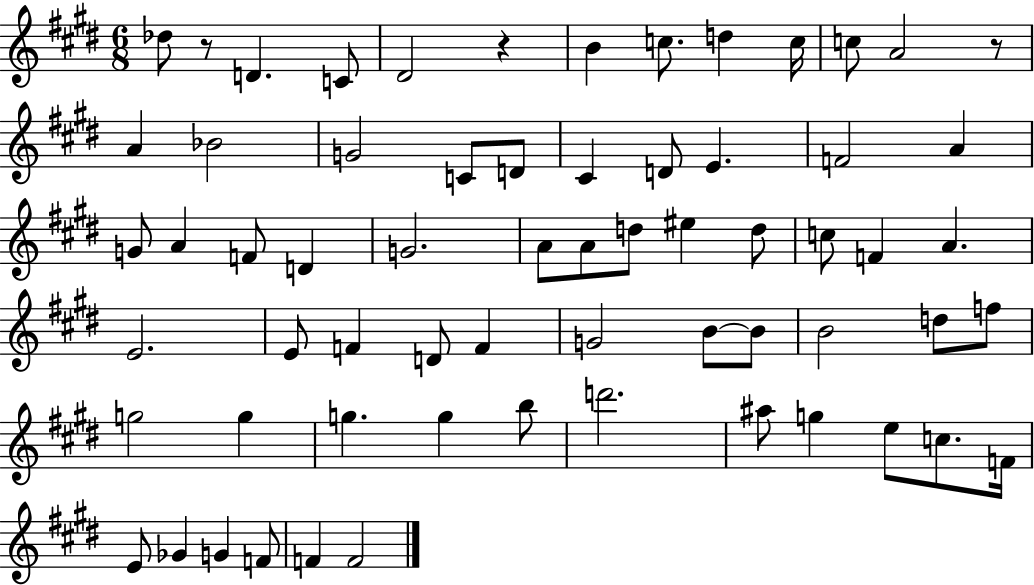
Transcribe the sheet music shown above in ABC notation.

X:1
T:
M:6/8
L:1/8
K:E
_d z =D3 =C | D4 z2 | B2 =c3/2 =d2 =c/2 | =c A4 z |
A2 _B4 | =G4 =C =D | C2 =D E3 | =F4 A2 |
=G A2 =F =D2 | =G6 | A A =d ^e2 =d | =c =F2 A3 |
E6 | E =F2 =D =F2 | =G4 B- B | B4 =d =f |
=g4 =g2 | =g3 =g2 b | =d'6 | ^a =g2 e =c3/2 =F/2 |
E _G2 =G2 =F | =F2 =F4 |]